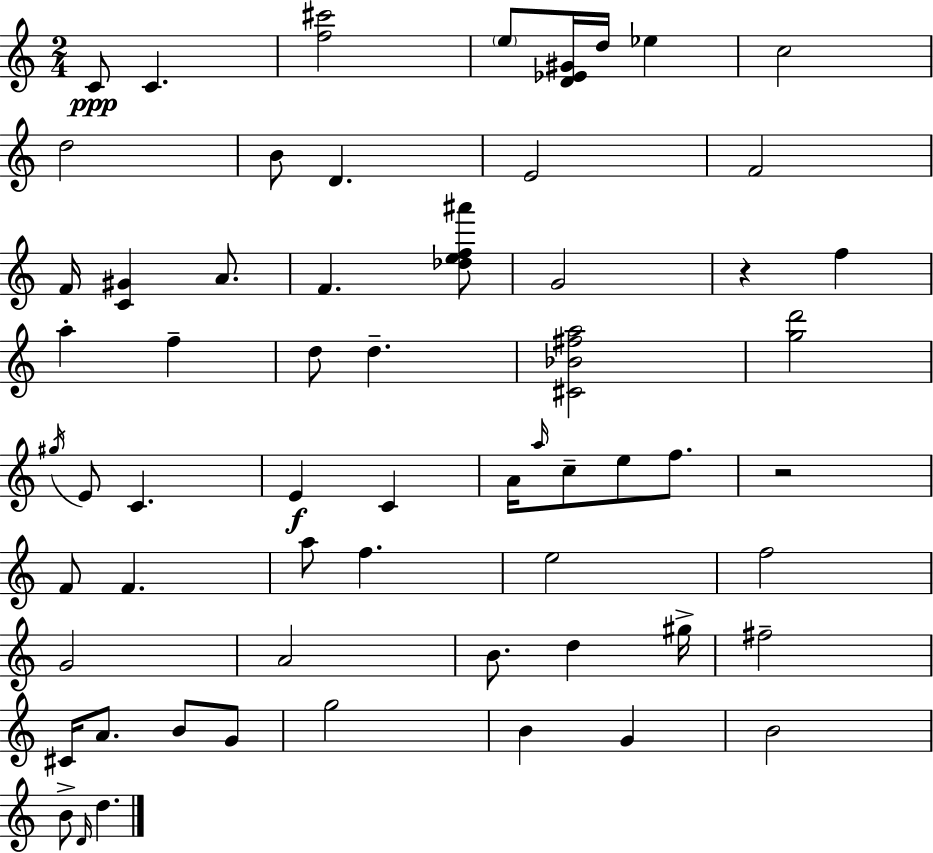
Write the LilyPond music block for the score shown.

{
  \clef treble
  \numericTimeSignature
  \time 2/4
  \key c \major
  c'8\ppp c'4. | <f'' cis'''>2 | \parenthesize e''8 <d' ees' gis'>16 d''16 ees''4 | c''2 | \break d''2 | b'8 d'4. | e'2 | f'2 | \break f'16 <c' gis'>4 a'8. | f'4. <des'' e'' f'' ais'''>8 | g'2 | r4 f''4 | \break a''4-. f''4-- | d''8 d''4.-- | <cis' bes' fis'' a''>2 | <g'' d'''>2 | \break \acciaccatura { gis''16 } e'8 c'4. | e'4\f c'4 | a'16 \grace { a''16 } c''8-- e''8 f''8. | r2 | \break f'8 f'4. | a''8 f''4. | e''2 | f''2 | \break g'2 | a'2 | b'8. d''4 gis''16-> | fis''2-- | \break cis'16 a'8. b'8 g'8 | g''2 | b'4 g'4 | b'2 | \break b'8-> \grace { d'16 } d''4. | \bar "|."
}